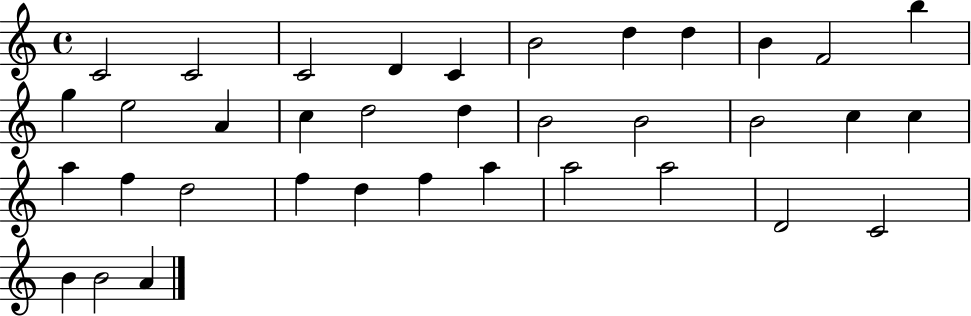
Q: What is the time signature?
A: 4/4